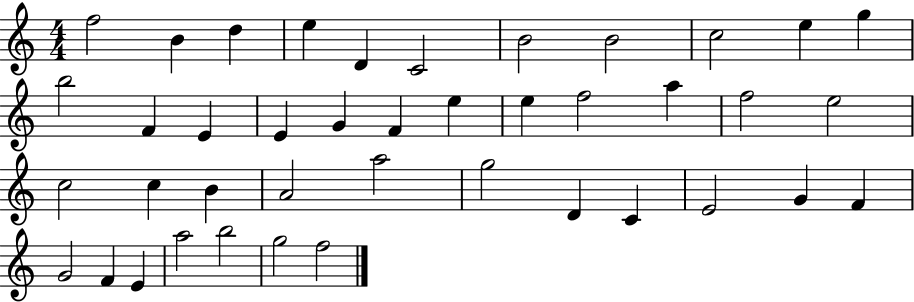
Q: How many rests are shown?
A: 0